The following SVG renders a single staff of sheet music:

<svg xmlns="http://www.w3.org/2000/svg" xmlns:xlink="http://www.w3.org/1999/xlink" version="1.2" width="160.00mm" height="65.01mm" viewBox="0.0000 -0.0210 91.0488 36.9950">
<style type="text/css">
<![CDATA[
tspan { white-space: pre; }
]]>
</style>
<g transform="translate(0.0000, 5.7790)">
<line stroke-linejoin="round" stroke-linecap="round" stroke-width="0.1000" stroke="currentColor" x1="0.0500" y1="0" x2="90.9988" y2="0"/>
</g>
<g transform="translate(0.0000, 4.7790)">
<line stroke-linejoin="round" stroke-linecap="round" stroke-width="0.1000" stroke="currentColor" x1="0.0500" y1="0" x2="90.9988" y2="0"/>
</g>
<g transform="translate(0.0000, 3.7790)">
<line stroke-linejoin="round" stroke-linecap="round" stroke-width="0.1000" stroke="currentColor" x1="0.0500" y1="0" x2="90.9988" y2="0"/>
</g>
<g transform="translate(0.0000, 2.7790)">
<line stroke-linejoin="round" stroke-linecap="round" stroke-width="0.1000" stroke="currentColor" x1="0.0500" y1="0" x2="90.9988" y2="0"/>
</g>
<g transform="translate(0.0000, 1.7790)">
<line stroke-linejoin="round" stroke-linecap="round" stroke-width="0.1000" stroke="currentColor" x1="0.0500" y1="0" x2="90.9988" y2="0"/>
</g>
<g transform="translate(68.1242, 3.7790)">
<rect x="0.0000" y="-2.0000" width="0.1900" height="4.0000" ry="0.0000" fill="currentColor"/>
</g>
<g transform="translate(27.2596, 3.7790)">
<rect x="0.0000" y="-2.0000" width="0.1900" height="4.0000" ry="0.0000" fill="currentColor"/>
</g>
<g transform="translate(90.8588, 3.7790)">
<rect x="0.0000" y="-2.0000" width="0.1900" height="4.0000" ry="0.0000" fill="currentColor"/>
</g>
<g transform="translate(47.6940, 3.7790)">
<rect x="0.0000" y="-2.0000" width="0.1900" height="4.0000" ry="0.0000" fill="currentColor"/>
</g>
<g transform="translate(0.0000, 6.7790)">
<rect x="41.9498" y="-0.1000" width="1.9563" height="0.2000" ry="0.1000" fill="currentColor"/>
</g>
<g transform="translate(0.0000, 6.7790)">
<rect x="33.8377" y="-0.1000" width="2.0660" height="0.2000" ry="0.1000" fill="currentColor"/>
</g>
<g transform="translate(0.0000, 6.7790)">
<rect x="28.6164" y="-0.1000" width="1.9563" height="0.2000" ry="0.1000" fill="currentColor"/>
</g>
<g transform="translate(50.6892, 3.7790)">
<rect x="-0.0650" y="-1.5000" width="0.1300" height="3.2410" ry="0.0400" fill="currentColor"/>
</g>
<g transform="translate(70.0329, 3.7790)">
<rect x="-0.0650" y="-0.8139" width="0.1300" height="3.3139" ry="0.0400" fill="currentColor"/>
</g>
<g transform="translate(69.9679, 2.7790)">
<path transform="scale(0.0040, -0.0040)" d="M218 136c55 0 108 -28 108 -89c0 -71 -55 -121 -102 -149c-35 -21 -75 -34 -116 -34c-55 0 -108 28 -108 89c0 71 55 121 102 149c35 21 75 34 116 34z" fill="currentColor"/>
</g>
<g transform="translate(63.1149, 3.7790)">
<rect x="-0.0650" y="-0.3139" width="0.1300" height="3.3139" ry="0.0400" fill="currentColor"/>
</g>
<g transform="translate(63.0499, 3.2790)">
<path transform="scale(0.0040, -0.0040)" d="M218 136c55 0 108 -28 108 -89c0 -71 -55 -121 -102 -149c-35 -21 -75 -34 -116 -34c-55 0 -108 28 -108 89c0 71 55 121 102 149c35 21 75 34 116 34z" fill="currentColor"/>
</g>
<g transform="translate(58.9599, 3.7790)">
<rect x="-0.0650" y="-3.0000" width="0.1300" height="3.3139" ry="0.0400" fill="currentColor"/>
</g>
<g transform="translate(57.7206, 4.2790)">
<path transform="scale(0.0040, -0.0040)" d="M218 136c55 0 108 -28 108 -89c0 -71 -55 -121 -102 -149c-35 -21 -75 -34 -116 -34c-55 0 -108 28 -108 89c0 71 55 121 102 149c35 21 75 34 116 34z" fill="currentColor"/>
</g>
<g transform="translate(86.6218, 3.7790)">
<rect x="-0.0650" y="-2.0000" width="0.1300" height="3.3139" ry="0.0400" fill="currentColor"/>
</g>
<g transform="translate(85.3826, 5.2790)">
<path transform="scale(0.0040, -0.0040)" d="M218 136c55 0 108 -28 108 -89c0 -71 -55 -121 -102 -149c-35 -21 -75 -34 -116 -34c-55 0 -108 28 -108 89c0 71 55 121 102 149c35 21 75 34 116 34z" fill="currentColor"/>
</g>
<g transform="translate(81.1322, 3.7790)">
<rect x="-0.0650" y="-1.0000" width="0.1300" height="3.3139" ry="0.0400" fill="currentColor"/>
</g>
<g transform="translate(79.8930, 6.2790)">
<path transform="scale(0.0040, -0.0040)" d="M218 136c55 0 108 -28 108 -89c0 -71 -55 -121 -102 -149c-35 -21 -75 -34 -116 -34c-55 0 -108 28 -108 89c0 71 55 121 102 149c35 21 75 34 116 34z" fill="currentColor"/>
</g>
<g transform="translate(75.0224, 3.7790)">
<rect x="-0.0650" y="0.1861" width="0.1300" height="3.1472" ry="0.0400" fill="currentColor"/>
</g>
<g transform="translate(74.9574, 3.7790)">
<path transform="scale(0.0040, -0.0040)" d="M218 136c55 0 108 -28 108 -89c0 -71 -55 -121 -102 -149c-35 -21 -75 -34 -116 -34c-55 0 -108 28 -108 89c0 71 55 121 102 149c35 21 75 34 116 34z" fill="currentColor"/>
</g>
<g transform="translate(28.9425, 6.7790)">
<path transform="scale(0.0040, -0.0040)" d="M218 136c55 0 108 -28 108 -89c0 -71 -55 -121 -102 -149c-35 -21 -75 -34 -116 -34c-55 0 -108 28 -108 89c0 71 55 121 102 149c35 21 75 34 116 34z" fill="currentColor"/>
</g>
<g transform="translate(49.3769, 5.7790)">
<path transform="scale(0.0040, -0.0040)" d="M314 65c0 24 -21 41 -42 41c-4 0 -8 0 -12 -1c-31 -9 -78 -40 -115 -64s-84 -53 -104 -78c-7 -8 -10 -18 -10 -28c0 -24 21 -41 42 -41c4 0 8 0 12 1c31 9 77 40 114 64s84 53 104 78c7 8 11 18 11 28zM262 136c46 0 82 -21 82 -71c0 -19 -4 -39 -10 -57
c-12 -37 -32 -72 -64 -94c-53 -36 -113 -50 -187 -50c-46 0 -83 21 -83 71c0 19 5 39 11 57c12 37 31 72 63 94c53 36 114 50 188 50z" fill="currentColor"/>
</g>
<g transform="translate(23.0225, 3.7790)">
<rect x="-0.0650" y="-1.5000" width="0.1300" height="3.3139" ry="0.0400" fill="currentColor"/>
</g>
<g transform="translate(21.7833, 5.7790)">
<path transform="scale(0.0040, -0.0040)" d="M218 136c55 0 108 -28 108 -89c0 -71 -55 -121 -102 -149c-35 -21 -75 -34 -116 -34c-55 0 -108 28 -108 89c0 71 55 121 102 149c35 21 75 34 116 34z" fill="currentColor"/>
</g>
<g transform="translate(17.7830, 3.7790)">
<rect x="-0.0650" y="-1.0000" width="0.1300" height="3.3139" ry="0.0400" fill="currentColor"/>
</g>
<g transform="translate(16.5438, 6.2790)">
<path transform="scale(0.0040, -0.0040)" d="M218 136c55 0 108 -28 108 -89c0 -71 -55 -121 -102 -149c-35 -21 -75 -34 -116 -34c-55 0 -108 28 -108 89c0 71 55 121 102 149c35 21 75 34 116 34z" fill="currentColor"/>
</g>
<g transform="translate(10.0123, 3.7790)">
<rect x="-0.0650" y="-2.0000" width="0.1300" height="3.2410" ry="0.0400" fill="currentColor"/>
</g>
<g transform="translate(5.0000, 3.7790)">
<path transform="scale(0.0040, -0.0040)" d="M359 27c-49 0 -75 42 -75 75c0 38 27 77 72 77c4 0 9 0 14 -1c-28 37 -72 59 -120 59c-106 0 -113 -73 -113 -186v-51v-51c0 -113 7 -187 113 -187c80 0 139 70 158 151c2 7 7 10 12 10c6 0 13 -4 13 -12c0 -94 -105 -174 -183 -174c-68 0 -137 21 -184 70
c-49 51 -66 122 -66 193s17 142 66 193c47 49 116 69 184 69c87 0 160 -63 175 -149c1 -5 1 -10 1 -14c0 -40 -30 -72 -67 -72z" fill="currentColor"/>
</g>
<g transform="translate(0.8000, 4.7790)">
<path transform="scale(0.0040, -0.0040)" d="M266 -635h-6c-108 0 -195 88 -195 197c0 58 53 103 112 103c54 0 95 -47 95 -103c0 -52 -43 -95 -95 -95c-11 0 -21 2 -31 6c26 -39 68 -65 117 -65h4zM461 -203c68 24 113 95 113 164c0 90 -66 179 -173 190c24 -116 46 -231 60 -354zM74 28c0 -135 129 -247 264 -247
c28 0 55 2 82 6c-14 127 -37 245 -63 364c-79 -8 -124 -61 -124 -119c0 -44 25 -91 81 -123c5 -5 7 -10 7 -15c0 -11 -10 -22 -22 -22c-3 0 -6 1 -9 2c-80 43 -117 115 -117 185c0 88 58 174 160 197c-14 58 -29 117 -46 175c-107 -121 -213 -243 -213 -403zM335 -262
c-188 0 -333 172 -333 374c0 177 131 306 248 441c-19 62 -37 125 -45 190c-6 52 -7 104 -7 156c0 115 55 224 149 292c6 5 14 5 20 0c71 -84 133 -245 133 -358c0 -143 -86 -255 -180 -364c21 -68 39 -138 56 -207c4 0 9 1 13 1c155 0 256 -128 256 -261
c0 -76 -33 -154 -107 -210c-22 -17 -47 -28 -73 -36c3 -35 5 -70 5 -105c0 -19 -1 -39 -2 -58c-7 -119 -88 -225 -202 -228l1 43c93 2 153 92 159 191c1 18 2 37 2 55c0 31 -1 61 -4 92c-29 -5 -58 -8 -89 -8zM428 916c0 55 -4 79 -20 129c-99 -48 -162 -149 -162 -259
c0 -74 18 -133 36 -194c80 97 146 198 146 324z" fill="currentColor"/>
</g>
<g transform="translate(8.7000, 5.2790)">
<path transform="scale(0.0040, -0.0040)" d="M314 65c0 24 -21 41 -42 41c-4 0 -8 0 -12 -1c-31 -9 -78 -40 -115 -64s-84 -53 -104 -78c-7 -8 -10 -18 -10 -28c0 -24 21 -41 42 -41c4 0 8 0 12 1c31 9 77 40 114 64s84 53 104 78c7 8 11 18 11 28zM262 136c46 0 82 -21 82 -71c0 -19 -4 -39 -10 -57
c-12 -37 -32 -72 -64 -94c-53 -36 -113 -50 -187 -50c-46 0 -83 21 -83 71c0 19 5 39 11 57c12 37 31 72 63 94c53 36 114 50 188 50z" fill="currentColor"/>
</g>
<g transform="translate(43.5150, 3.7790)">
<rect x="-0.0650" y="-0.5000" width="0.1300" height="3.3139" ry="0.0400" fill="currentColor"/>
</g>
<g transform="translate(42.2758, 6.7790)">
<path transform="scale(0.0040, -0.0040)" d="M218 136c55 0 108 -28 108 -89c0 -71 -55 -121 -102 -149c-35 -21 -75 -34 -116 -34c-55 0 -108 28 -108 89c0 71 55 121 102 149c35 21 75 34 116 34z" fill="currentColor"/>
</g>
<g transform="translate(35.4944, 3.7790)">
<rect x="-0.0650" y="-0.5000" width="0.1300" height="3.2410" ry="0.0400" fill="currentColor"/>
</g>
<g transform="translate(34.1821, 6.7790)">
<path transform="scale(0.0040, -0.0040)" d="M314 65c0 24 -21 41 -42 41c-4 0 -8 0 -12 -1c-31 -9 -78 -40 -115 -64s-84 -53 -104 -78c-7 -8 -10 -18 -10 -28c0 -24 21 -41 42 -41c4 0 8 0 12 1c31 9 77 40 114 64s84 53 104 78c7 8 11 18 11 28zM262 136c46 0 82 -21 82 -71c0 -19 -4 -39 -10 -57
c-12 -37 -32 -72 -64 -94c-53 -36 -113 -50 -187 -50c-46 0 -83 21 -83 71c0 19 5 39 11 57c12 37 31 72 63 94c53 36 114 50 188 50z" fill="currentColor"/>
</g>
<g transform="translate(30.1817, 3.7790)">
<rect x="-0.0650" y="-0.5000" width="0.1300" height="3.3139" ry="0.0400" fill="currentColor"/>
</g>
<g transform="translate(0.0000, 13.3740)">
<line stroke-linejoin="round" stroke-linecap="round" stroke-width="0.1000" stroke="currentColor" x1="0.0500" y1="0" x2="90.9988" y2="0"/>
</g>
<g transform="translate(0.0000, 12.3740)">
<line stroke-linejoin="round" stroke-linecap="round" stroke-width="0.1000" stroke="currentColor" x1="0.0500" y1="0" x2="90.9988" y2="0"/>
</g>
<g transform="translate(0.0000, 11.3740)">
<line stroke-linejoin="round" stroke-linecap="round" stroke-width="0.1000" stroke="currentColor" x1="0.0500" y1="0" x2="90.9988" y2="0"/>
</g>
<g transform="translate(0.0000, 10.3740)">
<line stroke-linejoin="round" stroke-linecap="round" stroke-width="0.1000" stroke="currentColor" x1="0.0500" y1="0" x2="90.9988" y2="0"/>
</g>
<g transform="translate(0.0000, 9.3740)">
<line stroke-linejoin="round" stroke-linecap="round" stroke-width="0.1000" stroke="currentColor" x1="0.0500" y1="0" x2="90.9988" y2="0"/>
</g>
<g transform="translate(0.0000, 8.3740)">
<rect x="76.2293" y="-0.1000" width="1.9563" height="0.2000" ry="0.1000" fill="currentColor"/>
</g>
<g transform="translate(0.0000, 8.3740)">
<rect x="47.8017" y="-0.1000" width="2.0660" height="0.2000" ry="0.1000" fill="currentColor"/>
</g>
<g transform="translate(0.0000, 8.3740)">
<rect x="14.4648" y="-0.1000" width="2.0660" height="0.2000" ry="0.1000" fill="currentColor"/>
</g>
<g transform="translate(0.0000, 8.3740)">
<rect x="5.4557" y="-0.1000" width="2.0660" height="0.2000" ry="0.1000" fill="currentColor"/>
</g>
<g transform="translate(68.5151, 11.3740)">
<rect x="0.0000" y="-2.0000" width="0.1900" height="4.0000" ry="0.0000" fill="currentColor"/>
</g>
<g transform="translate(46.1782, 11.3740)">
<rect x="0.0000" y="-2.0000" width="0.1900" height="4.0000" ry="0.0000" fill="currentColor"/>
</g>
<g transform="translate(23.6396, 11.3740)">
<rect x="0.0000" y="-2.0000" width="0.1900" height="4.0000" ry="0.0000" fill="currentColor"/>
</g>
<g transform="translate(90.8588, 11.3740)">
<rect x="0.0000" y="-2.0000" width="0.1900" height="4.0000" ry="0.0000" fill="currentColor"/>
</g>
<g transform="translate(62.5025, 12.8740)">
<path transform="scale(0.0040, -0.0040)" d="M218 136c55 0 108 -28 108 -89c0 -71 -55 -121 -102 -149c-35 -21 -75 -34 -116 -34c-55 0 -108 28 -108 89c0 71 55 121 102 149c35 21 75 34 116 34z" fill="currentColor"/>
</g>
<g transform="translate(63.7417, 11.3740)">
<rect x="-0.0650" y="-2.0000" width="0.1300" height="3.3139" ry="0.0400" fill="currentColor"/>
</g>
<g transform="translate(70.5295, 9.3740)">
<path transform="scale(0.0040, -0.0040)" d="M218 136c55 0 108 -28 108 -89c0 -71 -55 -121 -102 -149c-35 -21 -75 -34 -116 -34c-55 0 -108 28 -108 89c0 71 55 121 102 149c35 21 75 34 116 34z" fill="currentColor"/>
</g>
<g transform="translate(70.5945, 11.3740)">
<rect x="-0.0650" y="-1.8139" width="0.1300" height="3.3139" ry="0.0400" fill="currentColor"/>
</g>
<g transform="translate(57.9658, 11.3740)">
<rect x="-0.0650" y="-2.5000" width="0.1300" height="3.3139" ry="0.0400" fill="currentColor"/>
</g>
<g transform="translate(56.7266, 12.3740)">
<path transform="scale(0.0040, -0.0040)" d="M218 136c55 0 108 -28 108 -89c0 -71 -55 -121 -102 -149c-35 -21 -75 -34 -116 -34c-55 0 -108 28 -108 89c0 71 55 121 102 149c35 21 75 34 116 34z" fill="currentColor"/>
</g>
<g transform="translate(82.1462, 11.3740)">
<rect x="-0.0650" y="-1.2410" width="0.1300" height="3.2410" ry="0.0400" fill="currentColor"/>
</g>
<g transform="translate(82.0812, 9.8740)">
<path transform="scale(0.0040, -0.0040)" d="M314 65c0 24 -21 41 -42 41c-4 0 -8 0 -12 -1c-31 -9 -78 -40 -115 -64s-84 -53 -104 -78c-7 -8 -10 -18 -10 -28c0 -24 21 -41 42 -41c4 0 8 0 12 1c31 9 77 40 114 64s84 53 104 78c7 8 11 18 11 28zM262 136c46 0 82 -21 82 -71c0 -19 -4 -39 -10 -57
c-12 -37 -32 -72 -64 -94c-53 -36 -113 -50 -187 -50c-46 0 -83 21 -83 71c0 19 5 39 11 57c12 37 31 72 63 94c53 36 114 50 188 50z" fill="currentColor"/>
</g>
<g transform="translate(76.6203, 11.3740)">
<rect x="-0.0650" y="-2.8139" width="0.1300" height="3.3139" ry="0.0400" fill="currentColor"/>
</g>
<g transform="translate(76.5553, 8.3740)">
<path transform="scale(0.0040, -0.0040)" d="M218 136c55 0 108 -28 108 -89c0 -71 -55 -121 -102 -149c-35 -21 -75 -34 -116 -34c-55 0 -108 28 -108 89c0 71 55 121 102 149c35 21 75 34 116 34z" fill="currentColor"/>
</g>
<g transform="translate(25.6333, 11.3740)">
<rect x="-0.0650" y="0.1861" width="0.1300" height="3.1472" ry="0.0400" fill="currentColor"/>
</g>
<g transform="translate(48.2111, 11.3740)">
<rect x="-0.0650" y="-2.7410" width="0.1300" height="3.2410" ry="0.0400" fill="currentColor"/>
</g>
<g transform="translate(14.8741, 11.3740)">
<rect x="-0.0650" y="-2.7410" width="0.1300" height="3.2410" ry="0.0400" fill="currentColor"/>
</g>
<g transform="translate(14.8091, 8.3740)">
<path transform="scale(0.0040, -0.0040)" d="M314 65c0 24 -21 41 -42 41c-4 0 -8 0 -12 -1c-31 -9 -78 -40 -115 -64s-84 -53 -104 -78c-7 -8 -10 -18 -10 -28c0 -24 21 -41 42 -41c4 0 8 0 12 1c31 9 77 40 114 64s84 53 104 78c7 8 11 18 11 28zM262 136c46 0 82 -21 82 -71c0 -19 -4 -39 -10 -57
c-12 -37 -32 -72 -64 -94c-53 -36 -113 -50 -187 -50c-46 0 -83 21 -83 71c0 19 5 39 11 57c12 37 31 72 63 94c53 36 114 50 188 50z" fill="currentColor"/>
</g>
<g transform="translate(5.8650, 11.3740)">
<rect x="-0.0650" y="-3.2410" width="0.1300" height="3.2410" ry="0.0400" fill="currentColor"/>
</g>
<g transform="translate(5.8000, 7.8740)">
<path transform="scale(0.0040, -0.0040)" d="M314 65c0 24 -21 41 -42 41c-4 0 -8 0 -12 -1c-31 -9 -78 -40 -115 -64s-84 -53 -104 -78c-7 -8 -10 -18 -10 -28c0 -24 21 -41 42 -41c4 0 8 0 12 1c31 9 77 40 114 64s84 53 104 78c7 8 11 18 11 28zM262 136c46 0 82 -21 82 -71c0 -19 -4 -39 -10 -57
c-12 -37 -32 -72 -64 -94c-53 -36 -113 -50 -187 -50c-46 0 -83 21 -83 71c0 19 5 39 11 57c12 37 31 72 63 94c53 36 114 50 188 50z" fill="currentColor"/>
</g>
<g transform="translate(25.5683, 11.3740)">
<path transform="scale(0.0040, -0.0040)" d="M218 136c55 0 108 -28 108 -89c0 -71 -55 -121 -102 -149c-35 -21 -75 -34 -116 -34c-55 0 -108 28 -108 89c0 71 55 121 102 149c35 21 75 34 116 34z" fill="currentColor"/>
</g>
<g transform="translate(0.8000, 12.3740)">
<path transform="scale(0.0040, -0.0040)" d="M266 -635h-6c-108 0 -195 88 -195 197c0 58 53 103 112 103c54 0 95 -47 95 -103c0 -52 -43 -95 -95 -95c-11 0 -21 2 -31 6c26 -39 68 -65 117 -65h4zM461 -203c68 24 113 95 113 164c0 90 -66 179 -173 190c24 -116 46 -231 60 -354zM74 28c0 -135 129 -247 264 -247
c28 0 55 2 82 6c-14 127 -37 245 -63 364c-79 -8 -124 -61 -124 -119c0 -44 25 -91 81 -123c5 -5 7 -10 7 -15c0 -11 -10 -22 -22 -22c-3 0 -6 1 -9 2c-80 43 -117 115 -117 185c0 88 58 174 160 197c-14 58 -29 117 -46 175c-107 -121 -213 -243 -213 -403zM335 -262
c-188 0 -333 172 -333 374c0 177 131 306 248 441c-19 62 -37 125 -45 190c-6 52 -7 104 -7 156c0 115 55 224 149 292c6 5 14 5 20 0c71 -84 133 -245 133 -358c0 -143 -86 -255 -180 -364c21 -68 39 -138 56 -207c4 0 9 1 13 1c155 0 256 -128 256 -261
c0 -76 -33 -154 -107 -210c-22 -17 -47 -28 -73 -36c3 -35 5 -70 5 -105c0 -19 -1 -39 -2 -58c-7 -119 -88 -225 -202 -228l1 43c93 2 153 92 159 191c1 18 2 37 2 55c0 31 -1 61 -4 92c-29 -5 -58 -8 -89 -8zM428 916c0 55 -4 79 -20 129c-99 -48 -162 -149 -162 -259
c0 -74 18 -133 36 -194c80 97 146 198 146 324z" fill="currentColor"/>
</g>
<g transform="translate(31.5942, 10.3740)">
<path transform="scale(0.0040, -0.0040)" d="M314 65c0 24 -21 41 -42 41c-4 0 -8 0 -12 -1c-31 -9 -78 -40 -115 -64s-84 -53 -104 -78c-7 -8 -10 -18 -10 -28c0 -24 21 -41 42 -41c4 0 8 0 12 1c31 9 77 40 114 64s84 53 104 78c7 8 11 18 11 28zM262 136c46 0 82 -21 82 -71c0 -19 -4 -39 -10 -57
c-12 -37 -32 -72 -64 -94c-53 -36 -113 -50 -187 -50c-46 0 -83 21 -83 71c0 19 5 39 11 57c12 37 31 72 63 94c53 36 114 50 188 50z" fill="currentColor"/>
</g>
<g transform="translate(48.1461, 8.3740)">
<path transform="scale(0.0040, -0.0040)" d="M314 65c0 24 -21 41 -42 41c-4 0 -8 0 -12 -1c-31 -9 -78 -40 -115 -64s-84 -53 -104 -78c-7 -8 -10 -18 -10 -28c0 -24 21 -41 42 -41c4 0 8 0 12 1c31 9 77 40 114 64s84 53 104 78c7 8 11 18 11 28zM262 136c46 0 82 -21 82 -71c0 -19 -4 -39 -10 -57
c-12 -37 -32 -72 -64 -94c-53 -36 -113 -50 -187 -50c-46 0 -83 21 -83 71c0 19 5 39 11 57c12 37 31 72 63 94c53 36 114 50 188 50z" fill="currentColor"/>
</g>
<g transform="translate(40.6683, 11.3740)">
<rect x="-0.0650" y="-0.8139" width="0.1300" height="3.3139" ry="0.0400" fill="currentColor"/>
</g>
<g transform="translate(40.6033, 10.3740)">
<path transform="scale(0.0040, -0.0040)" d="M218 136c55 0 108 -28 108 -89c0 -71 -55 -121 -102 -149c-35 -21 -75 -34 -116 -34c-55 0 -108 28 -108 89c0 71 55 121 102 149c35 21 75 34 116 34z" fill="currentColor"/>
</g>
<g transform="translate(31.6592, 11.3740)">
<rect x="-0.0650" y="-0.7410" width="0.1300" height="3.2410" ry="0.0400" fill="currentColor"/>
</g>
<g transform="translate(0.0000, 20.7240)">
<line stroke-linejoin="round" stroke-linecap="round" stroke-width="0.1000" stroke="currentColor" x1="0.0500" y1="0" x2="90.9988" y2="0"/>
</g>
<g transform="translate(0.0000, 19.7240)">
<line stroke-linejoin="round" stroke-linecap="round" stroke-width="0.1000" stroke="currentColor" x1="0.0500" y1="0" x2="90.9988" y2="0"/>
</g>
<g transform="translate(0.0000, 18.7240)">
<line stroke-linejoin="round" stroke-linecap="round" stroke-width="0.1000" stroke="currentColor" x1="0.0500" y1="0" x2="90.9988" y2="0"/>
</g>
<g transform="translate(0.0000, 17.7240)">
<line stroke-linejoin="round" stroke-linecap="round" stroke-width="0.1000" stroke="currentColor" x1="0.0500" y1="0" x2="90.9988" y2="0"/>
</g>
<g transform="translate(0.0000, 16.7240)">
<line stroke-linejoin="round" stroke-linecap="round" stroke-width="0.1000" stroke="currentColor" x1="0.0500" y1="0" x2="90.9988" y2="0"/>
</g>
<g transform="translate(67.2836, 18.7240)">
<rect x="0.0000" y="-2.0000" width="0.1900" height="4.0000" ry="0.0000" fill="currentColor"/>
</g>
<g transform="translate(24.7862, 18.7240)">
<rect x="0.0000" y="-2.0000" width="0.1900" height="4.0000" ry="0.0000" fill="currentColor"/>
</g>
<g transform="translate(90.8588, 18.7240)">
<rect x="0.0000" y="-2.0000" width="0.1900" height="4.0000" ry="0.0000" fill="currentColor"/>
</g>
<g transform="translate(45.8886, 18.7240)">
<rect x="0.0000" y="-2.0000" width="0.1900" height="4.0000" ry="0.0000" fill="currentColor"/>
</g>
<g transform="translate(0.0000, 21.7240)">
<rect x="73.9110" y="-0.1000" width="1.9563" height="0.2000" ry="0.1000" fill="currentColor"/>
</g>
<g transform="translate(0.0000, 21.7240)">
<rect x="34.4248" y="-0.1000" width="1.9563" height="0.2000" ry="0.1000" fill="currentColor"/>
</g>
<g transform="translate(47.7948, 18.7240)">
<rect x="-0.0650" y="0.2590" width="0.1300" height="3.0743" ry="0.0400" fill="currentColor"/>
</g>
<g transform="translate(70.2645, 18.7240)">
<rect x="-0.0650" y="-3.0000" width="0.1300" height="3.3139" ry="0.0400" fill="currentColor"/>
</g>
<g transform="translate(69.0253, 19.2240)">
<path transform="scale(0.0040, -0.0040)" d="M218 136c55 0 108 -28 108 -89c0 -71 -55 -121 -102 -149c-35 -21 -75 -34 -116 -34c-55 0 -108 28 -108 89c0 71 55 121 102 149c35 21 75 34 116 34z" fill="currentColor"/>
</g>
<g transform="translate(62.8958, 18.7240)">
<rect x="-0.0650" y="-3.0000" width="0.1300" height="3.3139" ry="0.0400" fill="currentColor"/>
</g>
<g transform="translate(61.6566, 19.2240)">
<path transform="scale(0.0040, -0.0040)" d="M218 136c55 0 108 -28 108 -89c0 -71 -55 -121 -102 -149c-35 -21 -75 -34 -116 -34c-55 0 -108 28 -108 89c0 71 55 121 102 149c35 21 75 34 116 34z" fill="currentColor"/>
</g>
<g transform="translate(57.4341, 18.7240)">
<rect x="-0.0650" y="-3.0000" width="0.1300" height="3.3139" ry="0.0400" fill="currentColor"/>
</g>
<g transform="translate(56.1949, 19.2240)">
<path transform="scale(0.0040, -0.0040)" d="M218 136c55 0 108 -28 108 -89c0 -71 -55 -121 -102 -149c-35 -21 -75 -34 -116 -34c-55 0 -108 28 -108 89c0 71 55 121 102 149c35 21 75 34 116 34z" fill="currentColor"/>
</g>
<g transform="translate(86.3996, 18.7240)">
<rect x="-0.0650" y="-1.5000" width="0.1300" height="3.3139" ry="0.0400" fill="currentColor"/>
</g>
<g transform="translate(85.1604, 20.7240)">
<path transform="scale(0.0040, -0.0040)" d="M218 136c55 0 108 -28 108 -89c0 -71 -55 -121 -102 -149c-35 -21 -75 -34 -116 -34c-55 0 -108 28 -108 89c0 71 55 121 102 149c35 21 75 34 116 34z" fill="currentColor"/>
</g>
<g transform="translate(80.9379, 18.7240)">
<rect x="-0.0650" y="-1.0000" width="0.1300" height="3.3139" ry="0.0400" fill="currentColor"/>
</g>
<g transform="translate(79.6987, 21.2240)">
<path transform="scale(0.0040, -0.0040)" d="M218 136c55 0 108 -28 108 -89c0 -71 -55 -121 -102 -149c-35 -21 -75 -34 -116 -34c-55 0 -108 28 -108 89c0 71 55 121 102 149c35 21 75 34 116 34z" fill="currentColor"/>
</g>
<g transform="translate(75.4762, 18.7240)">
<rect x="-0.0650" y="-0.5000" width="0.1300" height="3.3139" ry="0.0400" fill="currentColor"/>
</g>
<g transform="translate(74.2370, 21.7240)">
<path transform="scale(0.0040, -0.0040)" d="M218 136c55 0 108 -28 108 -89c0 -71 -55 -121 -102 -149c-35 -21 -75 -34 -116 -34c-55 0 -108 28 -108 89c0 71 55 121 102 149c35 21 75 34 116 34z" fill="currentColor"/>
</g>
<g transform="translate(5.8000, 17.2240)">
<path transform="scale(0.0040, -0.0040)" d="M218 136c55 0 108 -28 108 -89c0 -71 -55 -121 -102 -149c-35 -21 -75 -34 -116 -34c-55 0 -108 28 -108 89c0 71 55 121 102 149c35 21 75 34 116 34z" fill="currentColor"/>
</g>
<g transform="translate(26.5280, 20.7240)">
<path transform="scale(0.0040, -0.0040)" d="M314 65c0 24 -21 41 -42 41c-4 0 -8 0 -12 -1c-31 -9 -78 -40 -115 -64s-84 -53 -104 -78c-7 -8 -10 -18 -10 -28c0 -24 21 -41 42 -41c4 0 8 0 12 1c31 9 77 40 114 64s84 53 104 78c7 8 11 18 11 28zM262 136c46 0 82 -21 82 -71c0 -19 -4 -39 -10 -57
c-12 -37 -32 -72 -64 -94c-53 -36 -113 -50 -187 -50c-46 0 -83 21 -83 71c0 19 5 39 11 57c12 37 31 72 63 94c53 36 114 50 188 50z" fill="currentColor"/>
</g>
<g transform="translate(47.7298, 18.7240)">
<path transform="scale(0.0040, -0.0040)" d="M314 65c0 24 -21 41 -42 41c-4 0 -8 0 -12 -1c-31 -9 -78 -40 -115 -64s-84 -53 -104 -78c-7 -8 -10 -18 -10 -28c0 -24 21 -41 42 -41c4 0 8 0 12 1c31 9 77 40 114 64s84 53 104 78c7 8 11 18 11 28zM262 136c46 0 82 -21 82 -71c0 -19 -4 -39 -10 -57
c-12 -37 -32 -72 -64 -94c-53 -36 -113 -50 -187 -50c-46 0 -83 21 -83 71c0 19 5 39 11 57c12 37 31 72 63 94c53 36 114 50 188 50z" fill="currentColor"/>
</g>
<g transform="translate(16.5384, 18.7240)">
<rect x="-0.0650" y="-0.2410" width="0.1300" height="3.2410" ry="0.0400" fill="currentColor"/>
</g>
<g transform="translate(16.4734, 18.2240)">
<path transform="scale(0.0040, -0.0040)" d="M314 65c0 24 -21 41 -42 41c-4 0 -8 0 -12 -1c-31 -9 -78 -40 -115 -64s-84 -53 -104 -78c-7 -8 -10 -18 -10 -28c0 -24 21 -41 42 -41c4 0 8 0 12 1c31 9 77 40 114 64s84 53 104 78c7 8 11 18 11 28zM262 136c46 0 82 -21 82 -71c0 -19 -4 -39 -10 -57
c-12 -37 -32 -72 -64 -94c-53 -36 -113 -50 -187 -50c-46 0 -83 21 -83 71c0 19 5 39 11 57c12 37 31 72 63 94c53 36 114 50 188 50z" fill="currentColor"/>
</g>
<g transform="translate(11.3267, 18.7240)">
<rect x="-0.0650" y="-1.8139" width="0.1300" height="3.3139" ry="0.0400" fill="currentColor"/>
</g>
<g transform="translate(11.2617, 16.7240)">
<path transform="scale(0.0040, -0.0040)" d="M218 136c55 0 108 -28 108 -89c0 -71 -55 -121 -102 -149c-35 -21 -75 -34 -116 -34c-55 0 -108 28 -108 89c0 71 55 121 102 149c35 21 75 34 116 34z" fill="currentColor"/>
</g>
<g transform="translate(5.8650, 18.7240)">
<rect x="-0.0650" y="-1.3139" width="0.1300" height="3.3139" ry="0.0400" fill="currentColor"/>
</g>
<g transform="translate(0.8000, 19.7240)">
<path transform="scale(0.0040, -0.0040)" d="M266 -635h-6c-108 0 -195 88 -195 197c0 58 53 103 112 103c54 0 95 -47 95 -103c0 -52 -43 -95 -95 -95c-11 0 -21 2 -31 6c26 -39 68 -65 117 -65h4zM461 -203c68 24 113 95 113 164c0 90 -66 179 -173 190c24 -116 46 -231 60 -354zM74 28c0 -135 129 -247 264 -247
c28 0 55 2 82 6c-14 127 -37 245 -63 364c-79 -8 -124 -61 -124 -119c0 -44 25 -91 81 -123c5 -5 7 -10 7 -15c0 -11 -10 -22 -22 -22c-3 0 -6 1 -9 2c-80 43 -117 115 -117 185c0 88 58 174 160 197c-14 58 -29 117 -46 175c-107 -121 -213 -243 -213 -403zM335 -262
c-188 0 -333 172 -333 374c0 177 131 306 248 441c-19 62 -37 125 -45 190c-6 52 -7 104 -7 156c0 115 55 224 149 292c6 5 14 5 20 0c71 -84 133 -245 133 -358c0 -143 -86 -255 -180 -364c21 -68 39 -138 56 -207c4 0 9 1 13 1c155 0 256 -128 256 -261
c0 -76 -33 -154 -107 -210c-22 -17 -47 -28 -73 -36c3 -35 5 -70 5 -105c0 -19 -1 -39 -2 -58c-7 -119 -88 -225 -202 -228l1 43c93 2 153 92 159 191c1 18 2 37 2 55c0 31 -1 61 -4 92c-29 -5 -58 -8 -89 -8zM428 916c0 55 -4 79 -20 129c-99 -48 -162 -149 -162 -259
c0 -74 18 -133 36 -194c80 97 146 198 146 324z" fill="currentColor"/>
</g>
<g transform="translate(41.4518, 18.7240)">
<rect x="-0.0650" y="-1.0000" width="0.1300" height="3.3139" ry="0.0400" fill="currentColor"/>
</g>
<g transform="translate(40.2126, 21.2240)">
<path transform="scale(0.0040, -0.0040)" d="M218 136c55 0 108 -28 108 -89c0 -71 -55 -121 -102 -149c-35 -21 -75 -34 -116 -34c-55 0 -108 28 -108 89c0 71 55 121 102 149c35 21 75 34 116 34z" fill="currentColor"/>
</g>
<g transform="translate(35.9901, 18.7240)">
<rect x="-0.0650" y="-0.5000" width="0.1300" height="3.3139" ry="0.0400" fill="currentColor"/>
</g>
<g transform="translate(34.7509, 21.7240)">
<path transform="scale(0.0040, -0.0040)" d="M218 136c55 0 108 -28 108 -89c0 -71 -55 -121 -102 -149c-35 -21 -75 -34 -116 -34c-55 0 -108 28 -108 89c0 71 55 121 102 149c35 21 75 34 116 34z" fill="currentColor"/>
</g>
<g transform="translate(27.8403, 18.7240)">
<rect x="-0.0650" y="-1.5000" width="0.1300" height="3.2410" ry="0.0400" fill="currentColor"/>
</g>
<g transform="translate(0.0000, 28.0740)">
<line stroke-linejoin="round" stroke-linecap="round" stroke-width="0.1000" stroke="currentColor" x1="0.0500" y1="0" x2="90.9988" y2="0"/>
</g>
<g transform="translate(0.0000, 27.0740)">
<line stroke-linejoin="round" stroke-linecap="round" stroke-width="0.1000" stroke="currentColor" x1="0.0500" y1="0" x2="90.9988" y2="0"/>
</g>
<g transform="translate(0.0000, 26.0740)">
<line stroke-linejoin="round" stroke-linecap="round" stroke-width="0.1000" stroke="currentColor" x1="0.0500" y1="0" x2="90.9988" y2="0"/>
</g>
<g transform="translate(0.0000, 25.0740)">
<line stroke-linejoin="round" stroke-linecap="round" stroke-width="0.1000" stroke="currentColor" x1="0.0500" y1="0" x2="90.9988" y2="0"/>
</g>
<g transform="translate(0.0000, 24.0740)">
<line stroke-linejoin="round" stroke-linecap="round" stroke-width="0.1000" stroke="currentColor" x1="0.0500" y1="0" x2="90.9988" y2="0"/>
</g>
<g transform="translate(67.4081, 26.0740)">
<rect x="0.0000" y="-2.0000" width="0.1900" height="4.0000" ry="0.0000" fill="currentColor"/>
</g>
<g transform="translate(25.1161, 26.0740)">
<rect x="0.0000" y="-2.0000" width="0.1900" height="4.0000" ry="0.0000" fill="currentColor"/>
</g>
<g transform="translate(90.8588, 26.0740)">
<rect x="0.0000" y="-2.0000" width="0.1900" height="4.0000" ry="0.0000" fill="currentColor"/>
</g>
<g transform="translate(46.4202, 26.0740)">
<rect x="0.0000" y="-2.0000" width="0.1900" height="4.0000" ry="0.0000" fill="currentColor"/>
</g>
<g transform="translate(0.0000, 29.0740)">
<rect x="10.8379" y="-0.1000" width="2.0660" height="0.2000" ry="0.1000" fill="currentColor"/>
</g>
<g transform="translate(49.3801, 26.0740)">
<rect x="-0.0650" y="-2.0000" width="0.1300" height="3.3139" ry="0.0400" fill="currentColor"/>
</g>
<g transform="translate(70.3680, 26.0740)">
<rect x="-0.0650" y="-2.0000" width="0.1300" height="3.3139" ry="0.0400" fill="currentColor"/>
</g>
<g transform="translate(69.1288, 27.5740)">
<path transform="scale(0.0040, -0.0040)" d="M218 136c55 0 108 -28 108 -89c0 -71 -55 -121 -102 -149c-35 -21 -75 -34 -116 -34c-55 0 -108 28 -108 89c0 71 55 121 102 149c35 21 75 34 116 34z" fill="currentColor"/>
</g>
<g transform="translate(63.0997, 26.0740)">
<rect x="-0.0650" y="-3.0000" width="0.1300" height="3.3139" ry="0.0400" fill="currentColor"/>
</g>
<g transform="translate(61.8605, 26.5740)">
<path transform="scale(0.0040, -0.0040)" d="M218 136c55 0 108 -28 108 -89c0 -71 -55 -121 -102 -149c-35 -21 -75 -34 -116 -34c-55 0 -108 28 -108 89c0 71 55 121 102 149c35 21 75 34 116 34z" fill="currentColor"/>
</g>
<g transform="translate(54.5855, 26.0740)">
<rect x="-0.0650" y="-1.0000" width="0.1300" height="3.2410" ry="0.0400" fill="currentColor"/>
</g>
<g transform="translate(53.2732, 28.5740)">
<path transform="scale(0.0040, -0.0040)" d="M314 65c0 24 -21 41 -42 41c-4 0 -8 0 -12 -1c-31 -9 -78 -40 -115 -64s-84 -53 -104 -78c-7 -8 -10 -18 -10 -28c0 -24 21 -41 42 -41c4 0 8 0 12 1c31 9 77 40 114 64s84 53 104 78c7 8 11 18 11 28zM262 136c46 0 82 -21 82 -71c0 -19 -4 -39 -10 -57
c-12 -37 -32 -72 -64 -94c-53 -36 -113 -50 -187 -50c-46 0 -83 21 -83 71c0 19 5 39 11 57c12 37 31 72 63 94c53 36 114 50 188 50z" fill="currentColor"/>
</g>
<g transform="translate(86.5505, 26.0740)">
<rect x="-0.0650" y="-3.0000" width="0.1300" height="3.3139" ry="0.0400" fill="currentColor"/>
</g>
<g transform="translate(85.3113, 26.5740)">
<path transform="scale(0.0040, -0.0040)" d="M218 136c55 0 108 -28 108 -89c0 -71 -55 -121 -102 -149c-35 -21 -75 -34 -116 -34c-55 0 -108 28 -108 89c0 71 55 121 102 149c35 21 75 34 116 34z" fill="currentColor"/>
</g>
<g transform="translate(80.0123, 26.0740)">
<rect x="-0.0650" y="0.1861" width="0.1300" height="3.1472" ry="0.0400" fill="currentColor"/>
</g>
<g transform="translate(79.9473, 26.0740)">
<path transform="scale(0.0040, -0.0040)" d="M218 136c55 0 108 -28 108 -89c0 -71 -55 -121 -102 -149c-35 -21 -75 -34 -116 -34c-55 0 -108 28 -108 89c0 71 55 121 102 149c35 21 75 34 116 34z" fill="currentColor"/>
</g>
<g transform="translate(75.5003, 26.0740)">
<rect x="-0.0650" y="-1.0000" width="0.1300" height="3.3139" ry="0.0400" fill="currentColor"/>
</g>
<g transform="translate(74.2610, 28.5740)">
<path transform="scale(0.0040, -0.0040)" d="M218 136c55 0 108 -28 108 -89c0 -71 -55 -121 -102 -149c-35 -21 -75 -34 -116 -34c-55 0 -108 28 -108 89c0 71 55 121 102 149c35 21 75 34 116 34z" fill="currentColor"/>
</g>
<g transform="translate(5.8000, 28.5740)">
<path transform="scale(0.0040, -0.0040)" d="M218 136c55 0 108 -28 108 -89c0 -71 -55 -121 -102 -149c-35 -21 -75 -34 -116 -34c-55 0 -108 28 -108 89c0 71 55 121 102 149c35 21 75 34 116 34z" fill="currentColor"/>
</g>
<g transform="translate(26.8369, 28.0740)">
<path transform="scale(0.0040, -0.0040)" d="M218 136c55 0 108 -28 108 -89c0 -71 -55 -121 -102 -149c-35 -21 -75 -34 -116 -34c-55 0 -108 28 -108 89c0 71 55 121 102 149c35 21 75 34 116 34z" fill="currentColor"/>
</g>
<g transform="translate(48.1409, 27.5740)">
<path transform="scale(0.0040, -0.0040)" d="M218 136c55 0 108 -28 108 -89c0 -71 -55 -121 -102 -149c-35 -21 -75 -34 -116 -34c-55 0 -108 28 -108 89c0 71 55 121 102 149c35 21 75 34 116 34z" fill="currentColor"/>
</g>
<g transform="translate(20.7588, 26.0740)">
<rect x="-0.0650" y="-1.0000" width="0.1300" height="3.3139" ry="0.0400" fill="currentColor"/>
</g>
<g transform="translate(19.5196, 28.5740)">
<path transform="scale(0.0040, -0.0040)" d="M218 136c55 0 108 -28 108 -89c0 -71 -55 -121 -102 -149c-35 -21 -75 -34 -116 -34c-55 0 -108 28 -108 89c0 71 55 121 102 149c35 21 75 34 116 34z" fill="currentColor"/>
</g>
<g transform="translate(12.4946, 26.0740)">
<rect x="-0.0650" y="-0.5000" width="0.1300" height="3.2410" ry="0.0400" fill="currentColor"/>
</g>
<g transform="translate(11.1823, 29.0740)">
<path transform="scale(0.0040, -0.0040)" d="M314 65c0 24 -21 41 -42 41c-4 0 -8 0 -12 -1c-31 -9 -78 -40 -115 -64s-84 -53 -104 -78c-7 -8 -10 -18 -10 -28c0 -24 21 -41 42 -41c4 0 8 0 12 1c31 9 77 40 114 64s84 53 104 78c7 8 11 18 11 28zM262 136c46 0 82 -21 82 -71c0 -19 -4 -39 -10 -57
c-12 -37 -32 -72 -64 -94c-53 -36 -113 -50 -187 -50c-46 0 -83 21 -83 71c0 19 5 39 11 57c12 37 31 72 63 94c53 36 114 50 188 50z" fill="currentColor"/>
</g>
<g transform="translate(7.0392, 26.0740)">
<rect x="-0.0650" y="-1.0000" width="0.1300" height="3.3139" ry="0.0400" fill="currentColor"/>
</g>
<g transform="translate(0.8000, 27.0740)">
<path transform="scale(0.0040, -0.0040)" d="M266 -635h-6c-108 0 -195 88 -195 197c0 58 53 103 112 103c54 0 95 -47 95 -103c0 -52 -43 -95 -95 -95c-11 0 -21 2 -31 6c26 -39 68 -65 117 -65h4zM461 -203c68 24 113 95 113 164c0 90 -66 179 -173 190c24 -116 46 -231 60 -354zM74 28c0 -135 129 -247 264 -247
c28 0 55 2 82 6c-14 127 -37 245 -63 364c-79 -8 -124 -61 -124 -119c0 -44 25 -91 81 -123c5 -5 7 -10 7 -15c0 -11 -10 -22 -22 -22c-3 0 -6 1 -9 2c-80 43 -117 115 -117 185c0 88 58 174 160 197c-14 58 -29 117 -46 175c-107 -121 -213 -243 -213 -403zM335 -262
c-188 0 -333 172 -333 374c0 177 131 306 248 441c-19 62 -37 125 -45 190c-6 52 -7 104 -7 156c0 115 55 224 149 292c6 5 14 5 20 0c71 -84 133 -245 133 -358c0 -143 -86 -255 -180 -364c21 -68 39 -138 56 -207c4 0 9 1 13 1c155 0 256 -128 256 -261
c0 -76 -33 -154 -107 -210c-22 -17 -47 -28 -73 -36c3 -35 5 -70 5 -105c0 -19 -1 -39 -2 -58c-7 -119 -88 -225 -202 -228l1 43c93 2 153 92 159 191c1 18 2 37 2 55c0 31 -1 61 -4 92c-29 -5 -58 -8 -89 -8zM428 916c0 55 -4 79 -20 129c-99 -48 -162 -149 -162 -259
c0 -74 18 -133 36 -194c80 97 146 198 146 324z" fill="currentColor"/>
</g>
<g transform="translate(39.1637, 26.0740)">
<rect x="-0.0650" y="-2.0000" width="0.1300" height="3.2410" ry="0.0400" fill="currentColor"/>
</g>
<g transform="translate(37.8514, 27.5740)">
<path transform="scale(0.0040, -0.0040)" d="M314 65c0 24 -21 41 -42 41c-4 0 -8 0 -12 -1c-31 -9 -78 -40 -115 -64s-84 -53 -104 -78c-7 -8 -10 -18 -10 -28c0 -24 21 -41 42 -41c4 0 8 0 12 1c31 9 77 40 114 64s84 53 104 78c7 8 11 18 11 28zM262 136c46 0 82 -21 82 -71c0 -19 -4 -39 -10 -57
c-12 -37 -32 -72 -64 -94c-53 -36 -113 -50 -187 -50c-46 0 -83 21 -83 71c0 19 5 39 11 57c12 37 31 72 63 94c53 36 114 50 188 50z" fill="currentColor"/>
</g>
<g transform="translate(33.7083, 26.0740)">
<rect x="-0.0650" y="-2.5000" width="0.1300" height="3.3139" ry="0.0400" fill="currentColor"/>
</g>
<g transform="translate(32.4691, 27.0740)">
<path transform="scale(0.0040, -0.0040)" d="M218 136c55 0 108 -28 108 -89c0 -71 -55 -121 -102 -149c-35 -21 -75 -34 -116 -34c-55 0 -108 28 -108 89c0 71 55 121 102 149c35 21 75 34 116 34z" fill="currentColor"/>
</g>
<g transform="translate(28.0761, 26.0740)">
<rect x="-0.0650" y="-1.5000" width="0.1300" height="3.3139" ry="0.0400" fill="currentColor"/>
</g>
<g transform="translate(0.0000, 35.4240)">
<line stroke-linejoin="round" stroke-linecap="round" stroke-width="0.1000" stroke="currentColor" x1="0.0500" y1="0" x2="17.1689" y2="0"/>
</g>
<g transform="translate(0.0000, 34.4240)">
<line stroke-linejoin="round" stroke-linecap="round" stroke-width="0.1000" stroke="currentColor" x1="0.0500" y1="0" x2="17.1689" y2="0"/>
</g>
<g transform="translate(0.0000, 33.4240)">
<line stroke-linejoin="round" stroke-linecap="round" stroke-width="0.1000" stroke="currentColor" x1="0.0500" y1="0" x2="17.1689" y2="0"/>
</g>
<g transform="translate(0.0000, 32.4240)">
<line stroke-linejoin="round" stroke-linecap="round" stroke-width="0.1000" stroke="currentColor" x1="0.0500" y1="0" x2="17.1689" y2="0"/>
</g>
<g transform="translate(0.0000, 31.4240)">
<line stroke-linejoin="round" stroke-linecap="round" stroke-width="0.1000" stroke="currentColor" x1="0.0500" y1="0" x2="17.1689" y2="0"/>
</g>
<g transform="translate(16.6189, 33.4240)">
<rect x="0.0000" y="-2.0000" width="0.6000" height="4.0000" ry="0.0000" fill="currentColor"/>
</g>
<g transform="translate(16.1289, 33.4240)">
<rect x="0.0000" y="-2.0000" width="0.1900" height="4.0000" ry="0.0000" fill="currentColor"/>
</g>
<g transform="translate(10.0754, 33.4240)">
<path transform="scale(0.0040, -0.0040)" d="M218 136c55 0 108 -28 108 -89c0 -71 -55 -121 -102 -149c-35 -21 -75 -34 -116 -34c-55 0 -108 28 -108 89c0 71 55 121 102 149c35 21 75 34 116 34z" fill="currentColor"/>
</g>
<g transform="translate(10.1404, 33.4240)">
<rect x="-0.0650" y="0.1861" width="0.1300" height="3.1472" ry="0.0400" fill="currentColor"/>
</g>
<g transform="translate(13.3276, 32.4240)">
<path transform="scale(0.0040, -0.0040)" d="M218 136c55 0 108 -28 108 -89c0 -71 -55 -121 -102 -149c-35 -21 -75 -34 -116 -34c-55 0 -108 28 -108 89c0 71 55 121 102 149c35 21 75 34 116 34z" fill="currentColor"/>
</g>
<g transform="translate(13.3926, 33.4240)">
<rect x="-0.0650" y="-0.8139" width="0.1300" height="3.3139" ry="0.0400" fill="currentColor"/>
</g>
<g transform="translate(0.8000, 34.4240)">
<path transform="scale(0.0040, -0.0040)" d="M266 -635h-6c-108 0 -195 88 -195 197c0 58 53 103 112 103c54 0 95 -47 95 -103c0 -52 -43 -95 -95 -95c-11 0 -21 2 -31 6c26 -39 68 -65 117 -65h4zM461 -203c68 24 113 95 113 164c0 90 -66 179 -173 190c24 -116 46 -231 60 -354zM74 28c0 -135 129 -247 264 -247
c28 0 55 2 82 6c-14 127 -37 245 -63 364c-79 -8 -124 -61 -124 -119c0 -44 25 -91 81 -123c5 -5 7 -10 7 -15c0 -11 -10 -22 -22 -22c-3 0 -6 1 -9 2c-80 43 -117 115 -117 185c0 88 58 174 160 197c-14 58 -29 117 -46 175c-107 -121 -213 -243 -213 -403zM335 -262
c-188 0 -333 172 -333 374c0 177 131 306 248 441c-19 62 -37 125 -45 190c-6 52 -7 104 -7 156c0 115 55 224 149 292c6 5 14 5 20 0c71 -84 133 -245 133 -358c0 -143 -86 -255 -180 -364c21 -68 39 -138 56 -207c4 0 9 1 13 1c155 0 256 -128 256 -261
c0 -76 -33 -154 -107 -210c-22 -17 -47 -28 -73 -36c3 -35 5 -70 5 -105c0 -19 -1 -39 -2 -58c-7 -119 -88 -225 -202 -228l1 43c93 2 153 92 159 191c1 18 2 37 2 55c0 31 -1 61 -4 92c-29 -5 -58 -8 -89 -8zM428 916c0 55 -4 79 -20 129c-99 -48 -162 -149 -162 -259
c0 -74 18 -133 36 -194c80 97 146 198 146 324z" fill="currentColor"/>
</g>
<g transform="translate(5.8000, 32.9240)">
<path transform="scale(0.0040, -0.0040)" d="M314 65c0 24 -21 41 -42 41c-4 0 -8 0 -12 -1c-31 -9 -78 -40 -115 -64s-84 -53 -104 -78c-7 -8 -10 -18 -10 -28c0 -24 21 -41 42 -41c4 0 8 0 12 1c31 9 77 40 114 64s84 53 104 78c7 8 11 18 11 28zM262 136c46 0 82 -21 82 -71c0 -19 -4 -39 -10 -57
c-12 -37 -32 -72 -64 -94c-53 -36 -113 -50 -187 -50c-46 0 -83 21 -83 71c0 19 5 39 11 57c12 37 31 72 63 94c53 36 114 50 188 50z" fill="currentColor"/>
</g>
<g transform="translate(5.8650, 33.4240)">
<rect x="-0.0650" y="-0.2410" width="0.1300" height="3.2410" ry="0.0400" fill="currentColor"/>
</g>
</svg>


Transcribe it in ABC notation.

X:1
T:
M:C
L:1/8
K:C
F4 D2 E2 | C2 C4 C2 | E4 A2 c2 | d2 B2 D2 F2 |
b4 a4 | B2 d4 d2 | a4 G2 F2 | f2 a2 e4 |
e2 f2 c4 | E4 C2 D2 | B4 A2 A2 | A2 C2 D2 E2 |
D2 C4 D2 | E2 G2 F4 | F2 D4 A2 | F2 D2 B2 A2 |
c4 B2 d2 |]